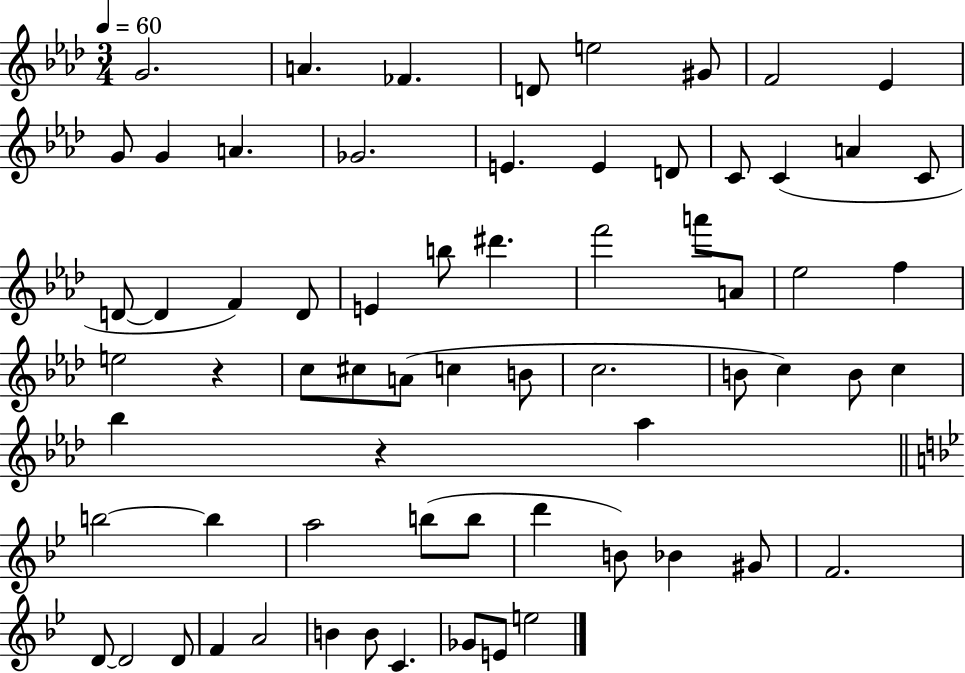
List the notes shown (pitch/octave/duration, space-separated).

G4/h. A4/q. Fb4/q. D4/e E5/h G#4/e F4/h Eb4/q G4/e G4/q A4/q. Gb4/h. E4/q. E4/q D4/e C4/e C4/q A4/q C4/e D4/e D4/q F4/q D4/e E4/q B5/e D#6/q. F6/h A6/e A4/e Eb5/h F5/q E5/h R/q C5/e C#5/e A4/e C5/q B4/e C5/h. B4/e C5/q B4/e C5/q Bb5/q R/q Ab5/q B5/h B5/q A5/h B5/e B5/e D6/q B4/e Bb4/q G#4/e F4/h. D4/e D4/h D4/e F4/q A4/h B4/q B4/e C4/q. Gb4/e E4/e E5/h